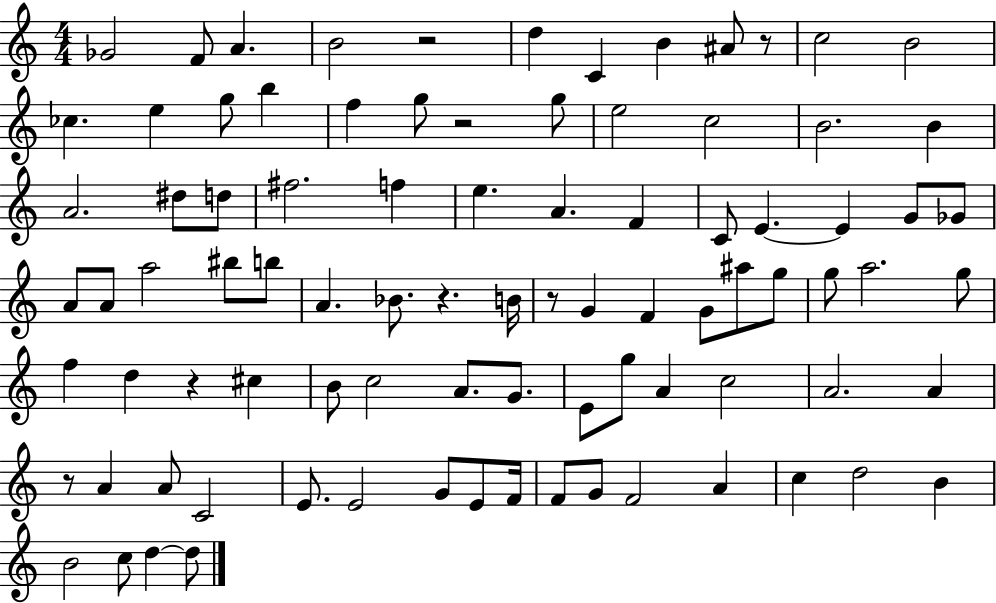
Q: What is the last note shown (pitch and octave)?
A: D5